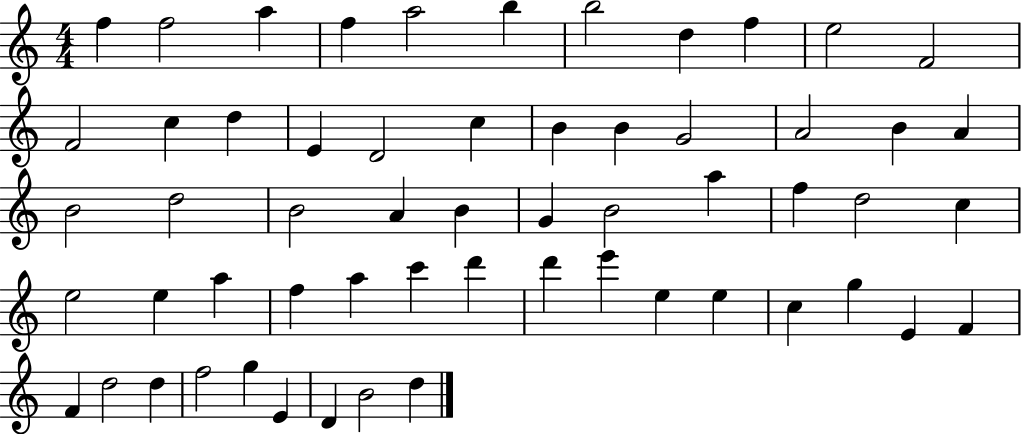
{
  \clef treble
  \numericTimeSignature
  \time 4/4
  \key c \major
  f''4 f''2 a''4 | f''4 a''2 b''4 | b''2 d''4 f''4 | e''2 f'2 | \break f'2 c''4 d''4 | e'4 d'2 c''4 | b'4 b'4 g'2 | a'2 b'4 a'4 | \break b'2 d''2 | b'2 a'4 b'4 | g'4 b'2 a''4 | f''4 d''2 c''4 | \break e''2 e''4 a''4 | f''4 a''4 c'''4 d'''4 | d'''4 e'''4 e''4 e''4 | c''4 g''4 e'4 f'4 | \break f'4 d''2 d''4 | f''2 g''4 e'4 | d'4 b'2 d''4 | \bar "|."
}